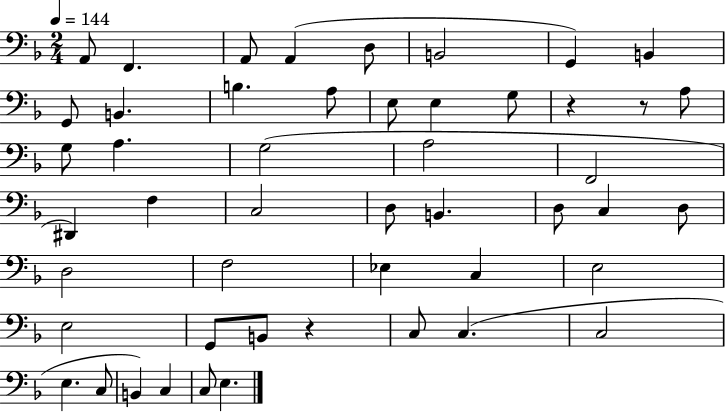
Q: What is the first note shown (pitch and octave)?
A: A2